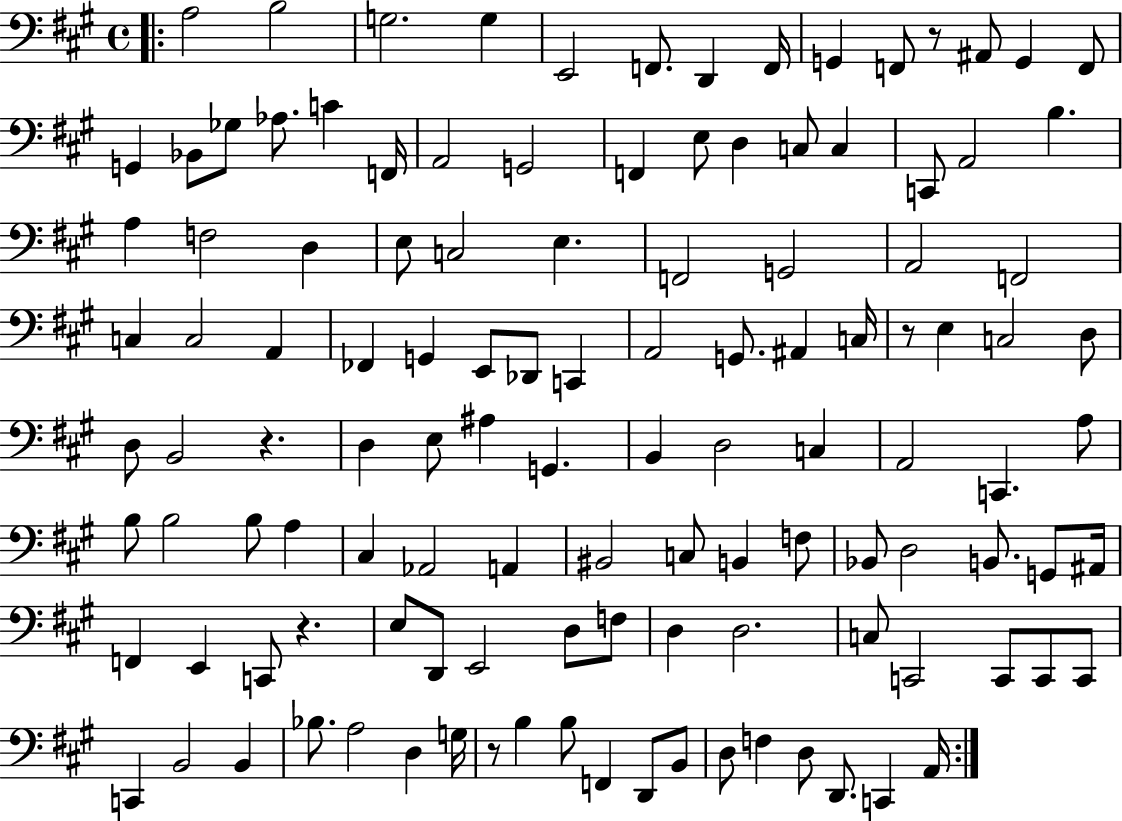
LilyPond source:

{
  \clef bass
  \time 4/4
  \defaultTimeSignature
  \key a \major
  \repeat volta 2 { \bar ".|:" a2 b2 | g2. g4 | e,2 f,8. d,4 f,16 | g,4 f,8 r8 ais,8 g,4 f,8 | \break g,4 bes,8 ges8 aes8. c'4 f,16 | a,2 g,2 | f,4 e8 d4 c8 c4 | c,8 a,2 b4. | \break a4 f2 d4 | e8 c2 e4. | f,2 g,2 | a,2 f,2 | \break c4 c2 a,4 | fes,4 g,4 e,8 des,8 c,4 | a,2 g,8. ais,4 c16 | r8 e4 c2 d8 | \break d8 b,2 r4. | d4 e8 ais4 g,4. | b,4 d2 c4 | a,2 c,4. a8 | \break b8 b2 b8 a4 | cis4 aes,2 a,4 | bis,2 c8 b,4 f8 | bes,8 d2 b,8. g,8 ais,16 | \break f,4 e,4 c,8 r4. | e8 d,8 e,2 d8 f8 | d4 d2. | c8 c,2 c,8 c,8 c,8 | \break c,4 b,2 b,4 | bes8. a2 d4 g16 | r8 b4 b8 f,4 d,8 b,8 | d8 f4 d8 d,8. c,4 a,16 | \break }
}